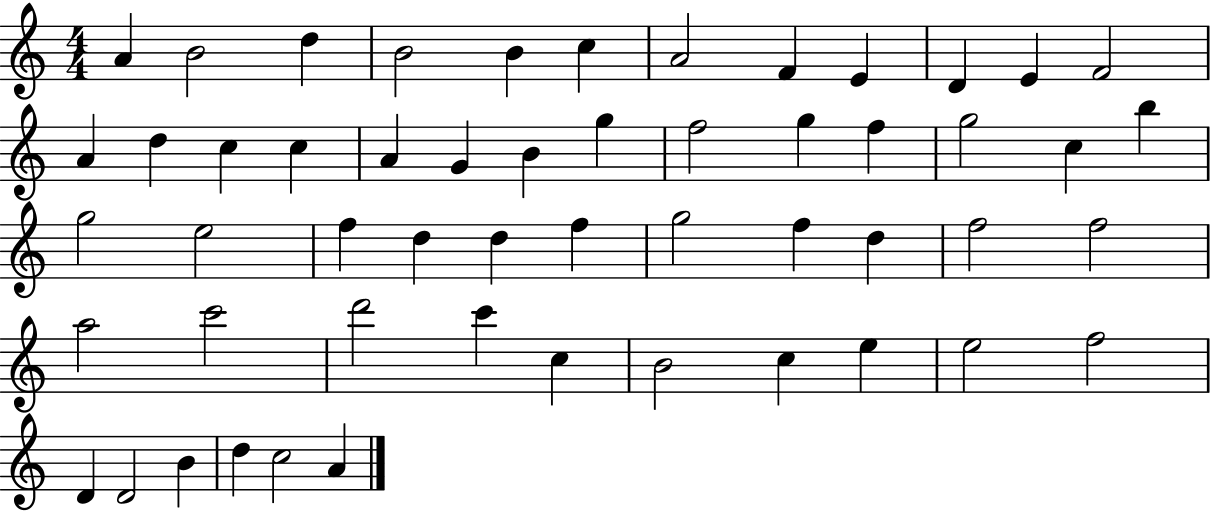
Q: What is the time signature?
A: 4/4